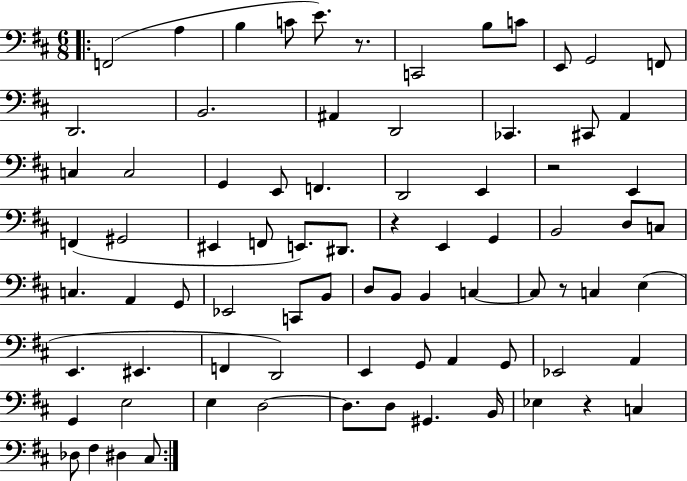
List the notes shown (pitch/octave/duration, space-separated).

F2/h A3/q B3/q C4/e E4/e. R/e. C2/h B3/e C4/e E2/e G2/h F2/e D2/h. B2/h. A#2/q D2/h Cb2/q. C#2/e A2/q C3/q C3/h G2/q E2/e F2/q. D2/h E2/q R/h E2/q F2/q G#2/h E#2/q F2/e E2/e. D#2/e. R/q E2/q G2/q B2/h D3/e C3/e C3/q. A2/q G2/e Eb2/h C2/e B2/e D3/e B2/e B2/q C3/q C3/e R/e C3/q E3/q E2/q. E#2/q. F2/q D2/h E2/q G2/e A2/q G2/e Eb2/h A2/q G2/q E3/h E3/q D3/h D3/e. D3/e G#2/q. B2/s Eb3/q R/q C3/q Db3/e F#3/q D#3/q C#3/e